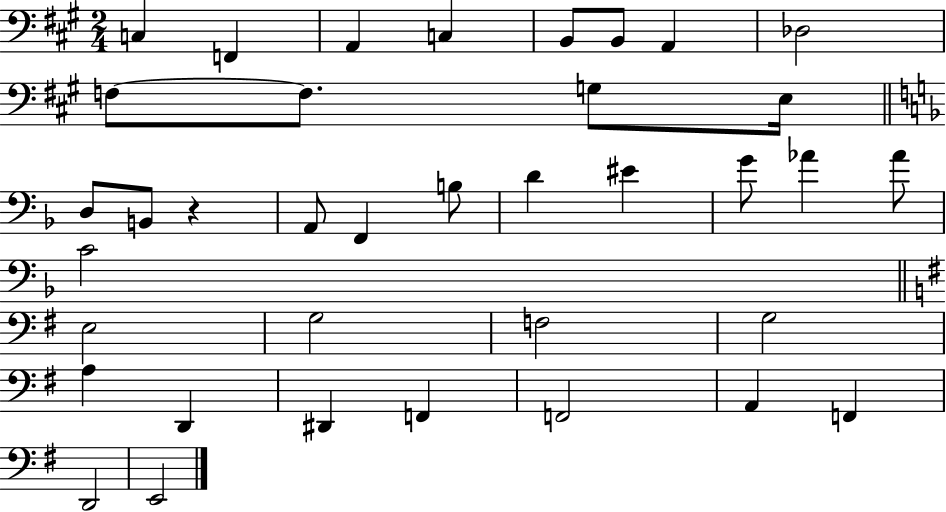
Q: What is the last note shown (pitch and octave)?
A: E2